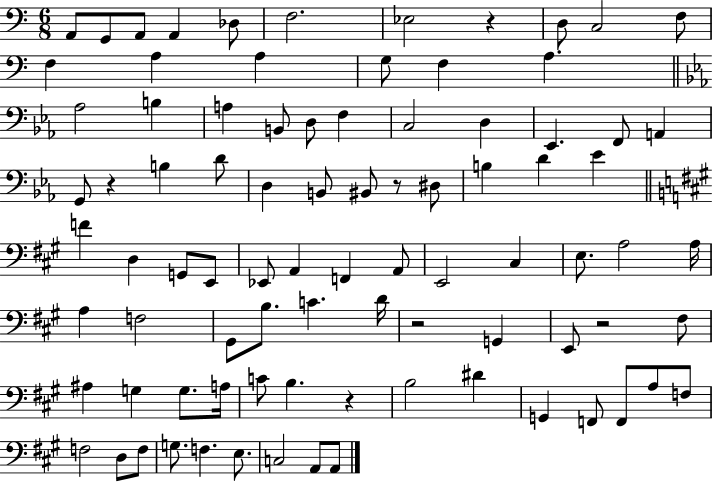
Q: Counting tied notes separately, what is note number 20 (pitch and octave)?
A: B2